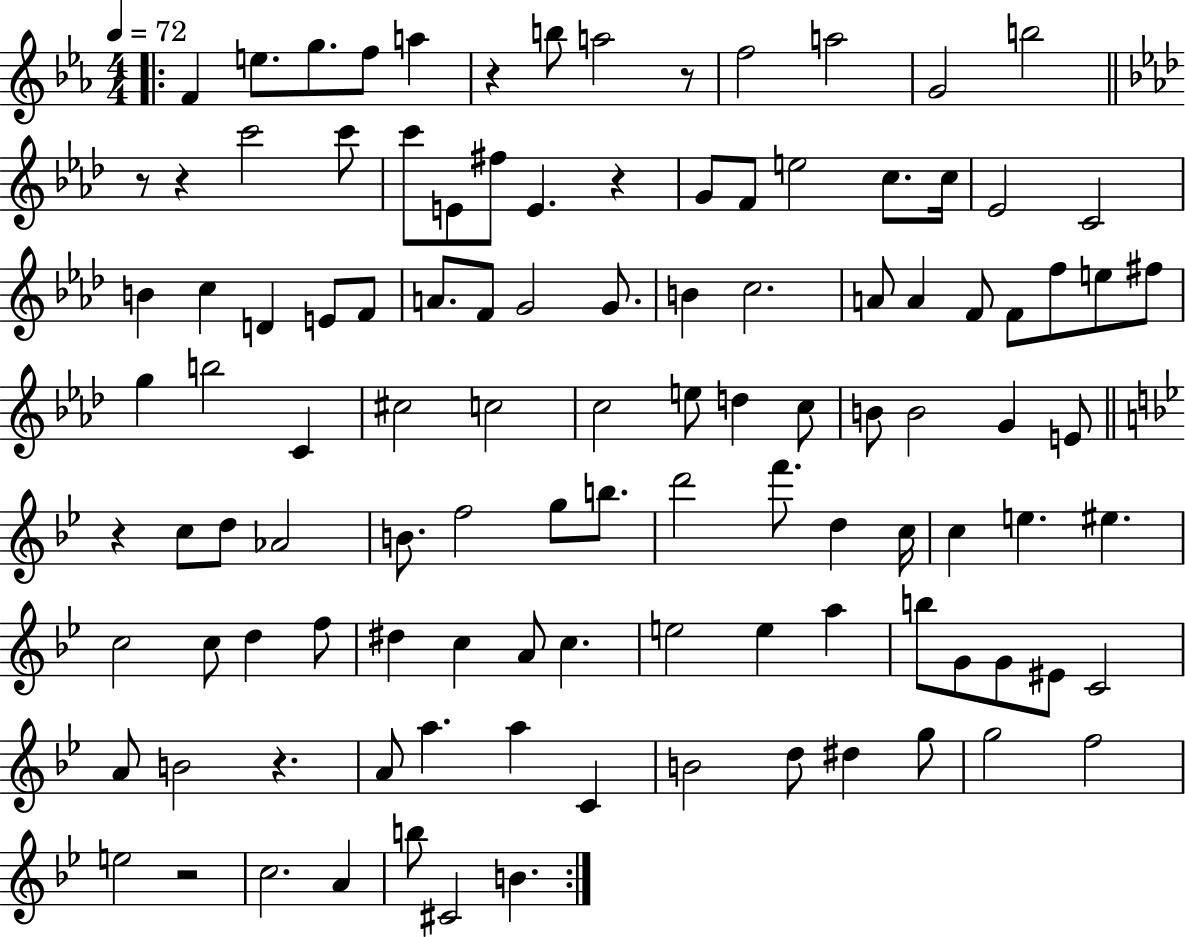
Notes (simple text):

F4/q E5/e. G5/e. F5/e A5/q R/q B5/e A5/h R/e F5/h A5/h G4/h B5/h R/e R/q C6/h C6/e C6/e E4/e F#5/e E4/q. R/q G4/e F4/e E5/h C5/e. C5/s Eb4/h C4/h B4/q C5/q D4/q E4/e F4/e A4/e. F4/e G4/h G4/e. B4/q C5/h. A4/e A4/q F4/e F4/e F5/e E5/e F#5/e G5/q B5/h C4/q C#5/h C5/h C5/h E5/e D5/q C5/e B4/e B4/h G4/q E4/e R/q C5/e D5/e Ab4/h B4/e. F5/h G5/e B5/e. D6/h F6/e. D5/q C5/s C5/q E5/q. E#5/q. C5/h C5/e D5/q F5/e D#5/q C5/q A4/e C5/q. E5/h E5/q A5/q B5/e G4/e G4/e E#4/e C4/h A4/e B4/h R/q. A4/e A5/q. A5/q C4/q B4/h D5/e D#5/q G5/e G5/h F5/h E5/h R/h C5/h. A4/q B5/e C#4/h B4/q.